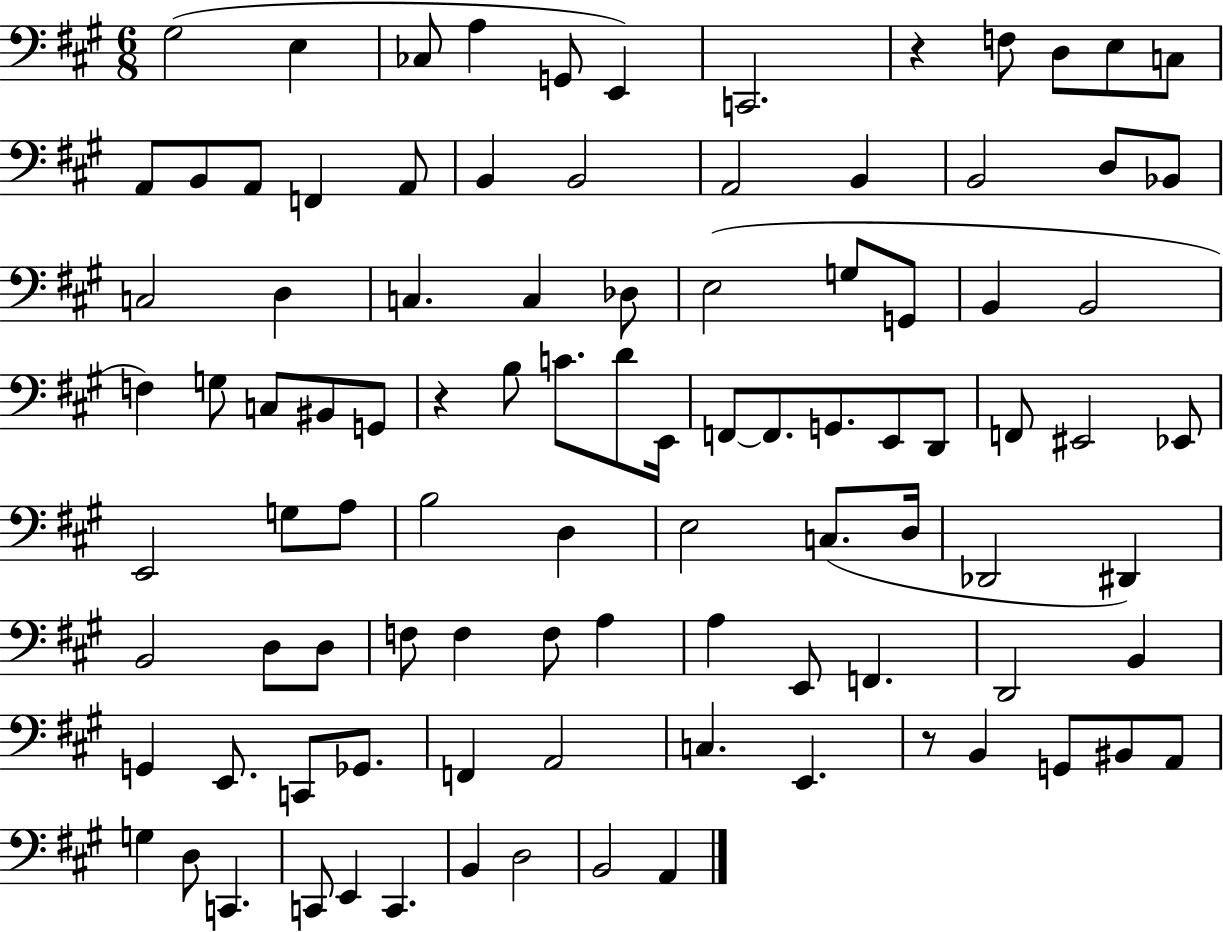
X:1
T:
M:6/8
L:1/8
K:A clef=bass
(G,4 E,2 | _C, A,2 =G,, E,,2) | =C,,6 | z2 =F, D, E, =C, |
A,, B,, A,, =F,,2 A,, | B,,2 B,,4 | A,,4 B,,2 | B,,4 D, _B,, |
=C,4 D,2 | =C,3 =C,2 _D, | (E,4 =G, =G,, | B,,2 B,,4 |
=F,2) =G, =C, ^B,, =G,, | z2 B, =C3/2 D E,,/2 | =F,,- =F,,3/2 =G,,3/2 E,, D,, | =F,, ^E,,4 _E,, |
E,,4 =G, A, | B,4 D,2 | E,4 (=C,3/2 D,/2 | _D,,4 ^D,,2) |
B,,4 D, D, | =F, =F,2 =F, A,2 | A,2 E,, =F,,3 | D,,4 B,,2 |
=G,,2 E,,3/2 =C,, _G,,3/2 | =F,,2 A,,4 | =C,3 E,,3 | z B,,2 =G,, ^B,, A,, |
=G,2 D, =C,,3 | =C,, E,,2 =C,,3 | B,,2 D,4 | B,,4 A,,2 |]